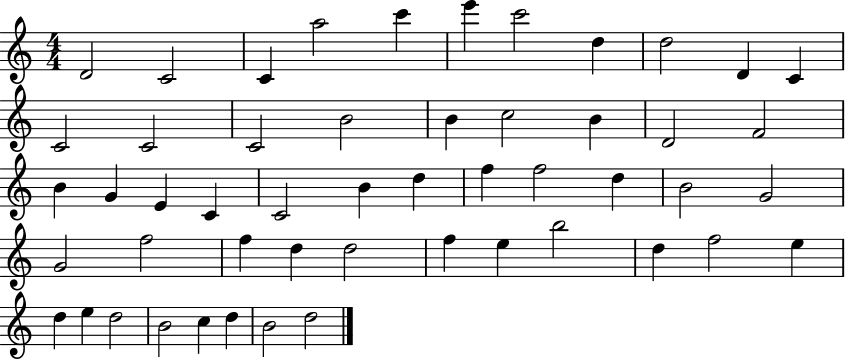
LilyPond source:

{
  \clef treble
  \numericTimeSignature
  \time 4/4
  \key c \major
  d'2 c'2 | c'4 a''2 c'''4 | e'''4 c'''2 d''4 | d''2 d'4 c'4 | \break c'2 c'2 | c'2 b'2 | b'4 c''2 b'4 | d'2 f'2 | \break b'4 g'4 e'4 c'4 | c'2 b'4 d''4 | f''4 f''2 d''4 | b'2 g'2 | \break g'2 f''2 | f''4 d''4 d''2 | f''4 e''4 b''2 | d''4 f''2 e''4 | \break d''4 e''4 d''2 | b'2 c''4 d''4 | b'2 d''2 | \bar "|."
}